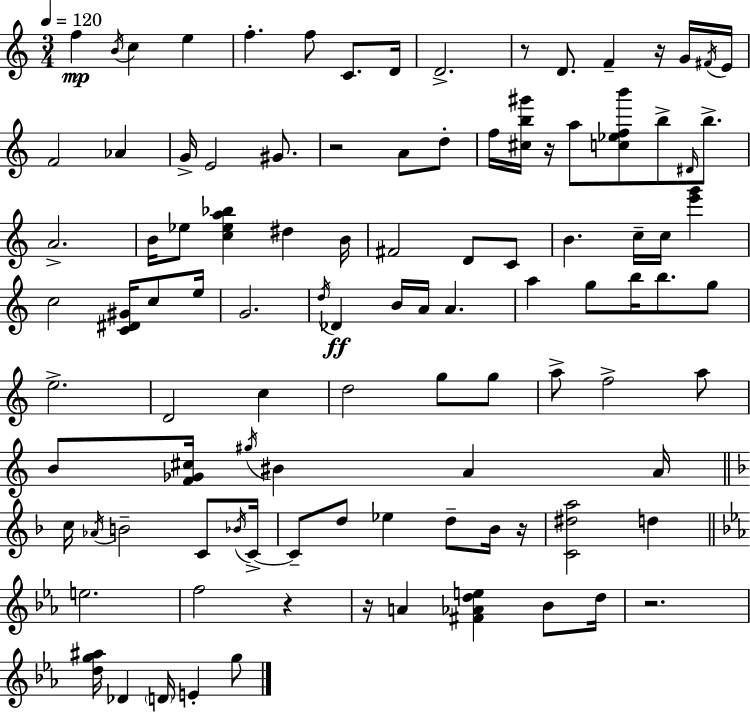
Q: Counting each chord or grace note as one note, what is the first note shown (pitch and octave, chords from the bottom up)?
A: F5